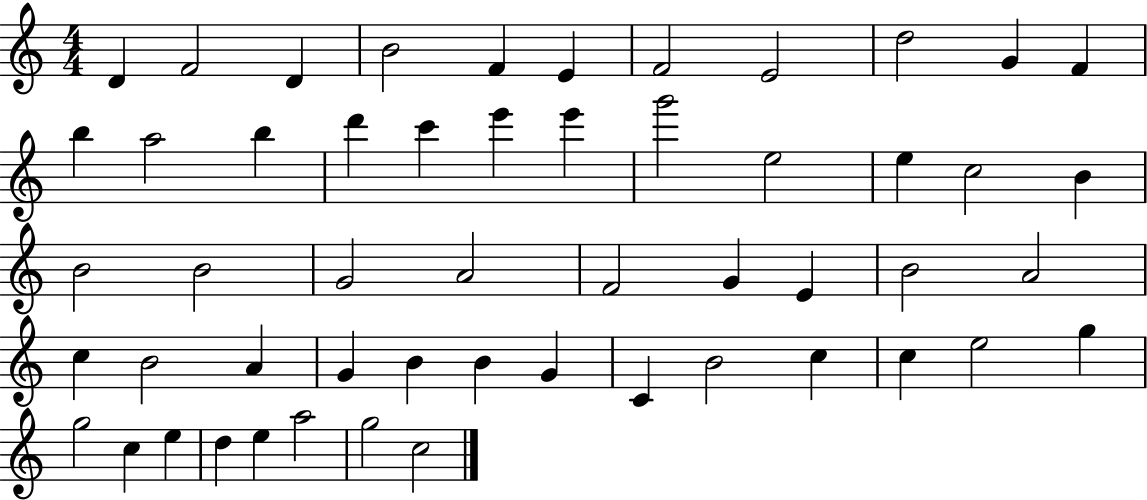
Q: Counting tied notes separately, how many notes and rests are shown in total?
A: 53